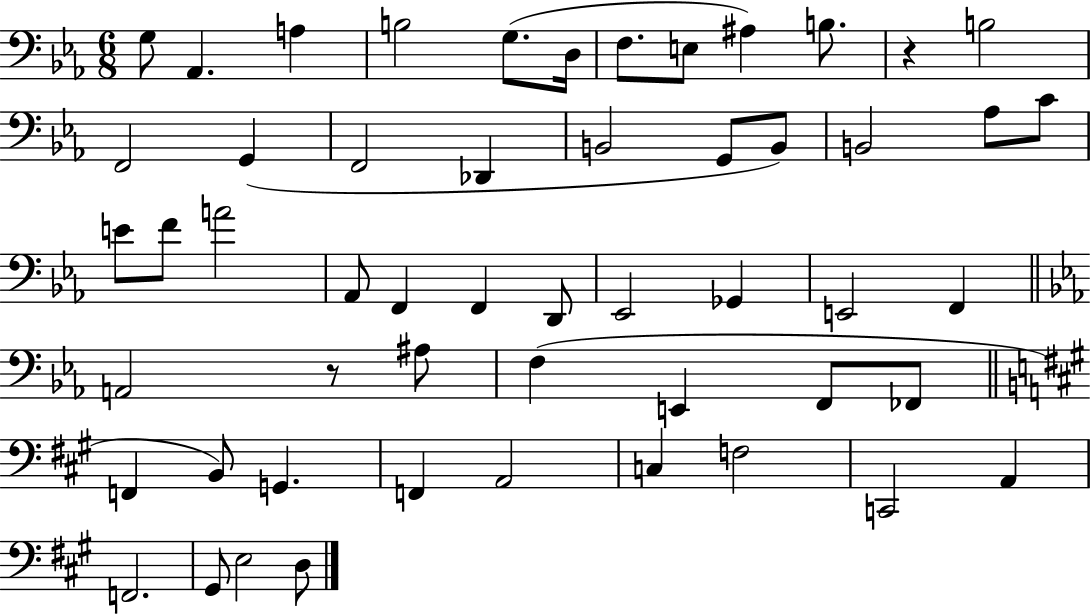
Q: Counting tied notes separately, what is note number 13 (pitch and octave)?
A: G2